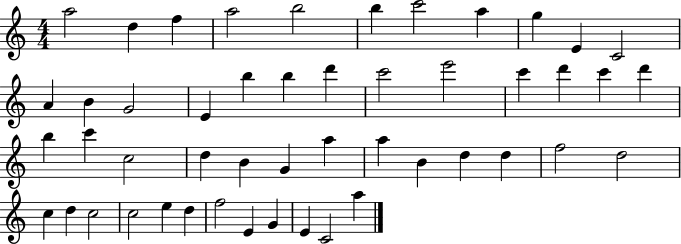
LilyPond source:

{
  \clef treble
  \numericTimeSignature
  \time 4/4
  \key c \major
  a''2 d''4 f''4 | a''2 b''2 | b''4 c'''2 a''4 | g''4 e'4 c'2 | \break a'4 b'4 g'2 | e'4 b''4 b''4 d'''4 | c'''2 e'''2 | c'''4 d'''4 c'''4 d'''4 | \break b''4 c'''4 c''2 | d''4 b'4 g'4 a''4 | a''4 b'4 d''4 d''4 | f''2 d''2 | \break c''4 d''4 c''2 | c''2 e''4 d''4 | f''2 e'4 g'4 | e'4 c'2 a''4 | \break \bar "|."
}